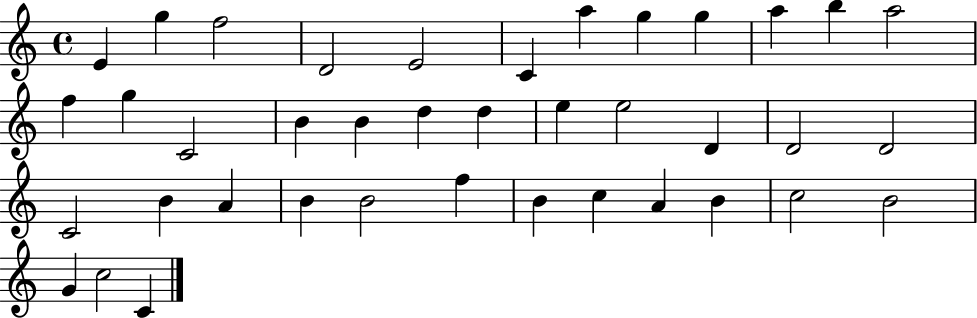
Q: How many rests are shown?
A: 0